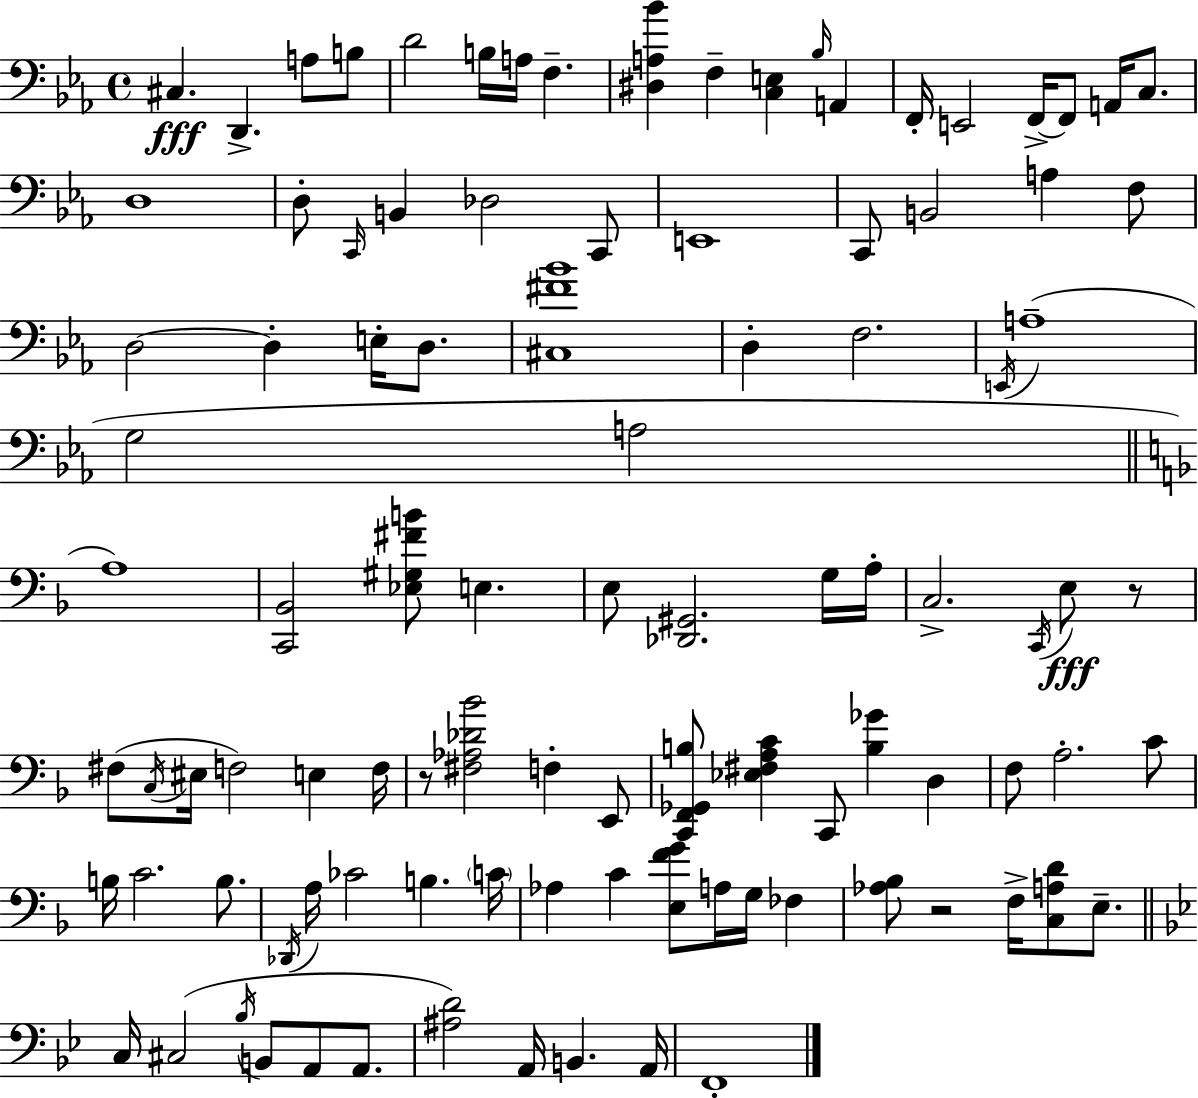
{
  \clef bass
  \time 4/4
  \defaultTimeSignature
  \key c \minor
  cis4.\fff d,4.-> a8 b8 | d'2 b16 a16 f4.-- | <dis a bes'>4 f4-- <c e>4 \grace { bes16 } a,4 | f,16-. e,2 f,16->~ f,8 a,16 c8. | \break d1 | d8-. \grace { c,16 } b,4 des2 c,8 | e,1 | c,8 b,2 a4 f8 | \break d2~ d4-. e16-. d8. | <cis fis' bes'>1 | d4-. f2. | \acciaccatura { e,16 } a1--( | \break g2 a2 | \bar "||" \break \key f \major a1) | <c, bes,>2 <ees gis fis' b'>8 e4. | e8 <des, gis,>2. g16 a16-. | c2.-> \acciaccatura { c,16 }\fff e8 r8 | \break fis8( \acciaccatura { c16 } eis16 f2) e4 f16 | r8 <fis aes des' bes'>2 f4-. e,8 | <c, f, ges, b>8 <ees fis a c'>4 c,8 <b ges'>4 d4 | f8 a2.-. c'8 | \break b16 c'2. b8. | \acciaccatura { des,16 } a16 ces'2 b4. \parenthesize c'16 | aes4 c'4 <e f' g'>8 a16 g16 fes4 | <aes bes>8 r2 f16-> <c a d'>8 e8.-- | \break \bar "||" \break \key g \minor c16 cis2( \acciaccatura { bes16 } b,8 a,8 a,8. | <ais d'>2) a,16 b,4. a,16 | f,1-. | \bar "|."
}